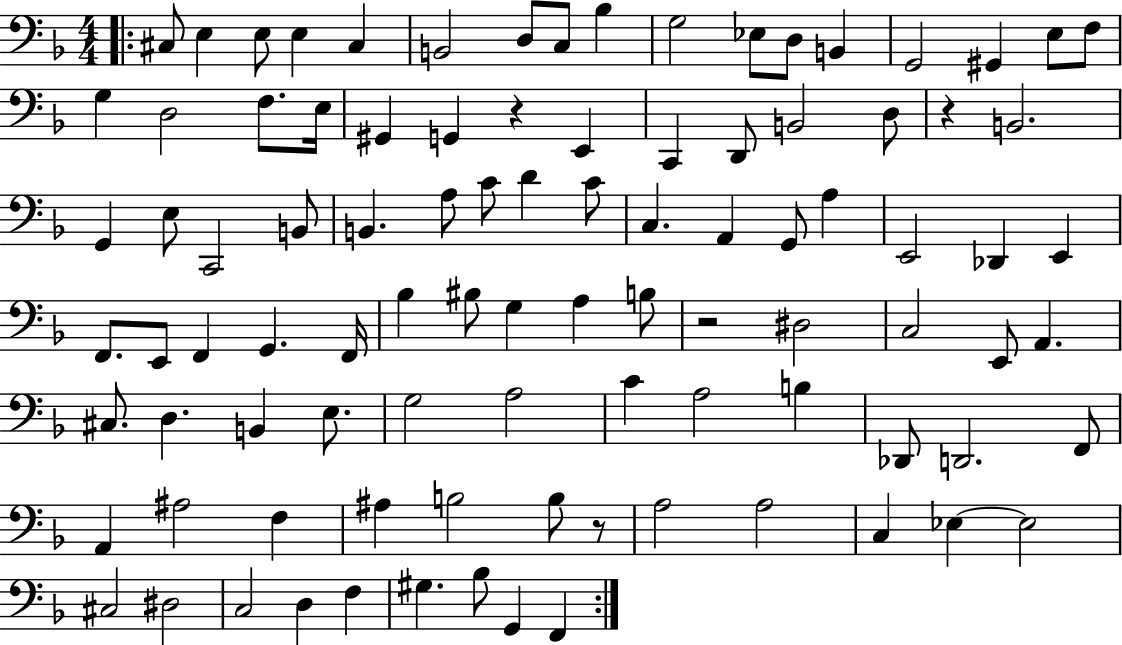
C#3/e E3/q E3/e E3/q C#3/q B2/h D3/e C3/e Bb3/q G3/h Eb3/e D3/e B2/q G2/h G#2/q E3/e F3/e G3/q D3/h F3/e. E3/s G#2/q G2/q R/q E2/q C2/q D2/e B2/h D3/e R/q B2/h. G2/q E3/e C2/h B2/e B2/q. A3/e C4/e D4/q C4/e C3/q. A2/q G2/e A3/q E2/h Db2/q E2/q F2/e. E2/e F2/q G2/q. F2/s Bb3/q B#3/e G3/q A3/q B3/e R/h D#3/h C3/h E2/e A2/q. C#3/e. D3/q. B2/q E3/e. G3/h A3/h C4/q A3/h B3/q Db2/e D2/h. F2/e A2/q A#3/h F3/q A#3/q B3/h B3/e R/e A3/h A3/h C3/q Eb3/q Eb3/h C#3/h D#3/h C3/h D3/q F3/q G#3/q. Bb3/e G2/q F2/q